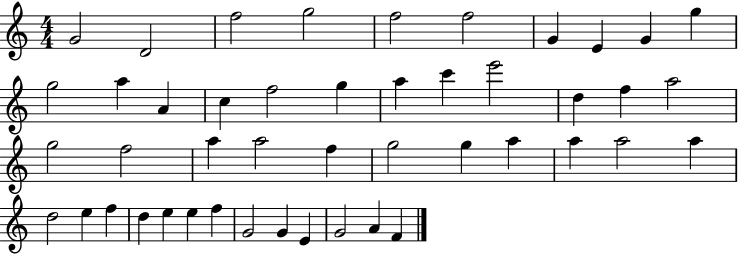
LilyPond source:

{
  \clef treble
  \numericTimeSignature
  \time 4/4
  \key c \major
  g'2 d'2 | f''2 g''2 | f''2 f''2 | g'4 e'4 g'4 g''4 | \break g''2 a''4 a'4 | c''4 f''2 g''4 | a''4 c'''4 e'''2 | d''4 f''4 a''2 | \break g''2 f''2 | a''4 a''2 f''4 | g''2 g''4 a''4 | a''4 a''2 a''4 | \break d''2 e''4 f''4 | d''4 e''4 e''4 f''4 | g'2 g'4 e'4 | g'2 a'4 f'4 | \break \bar "|."
}